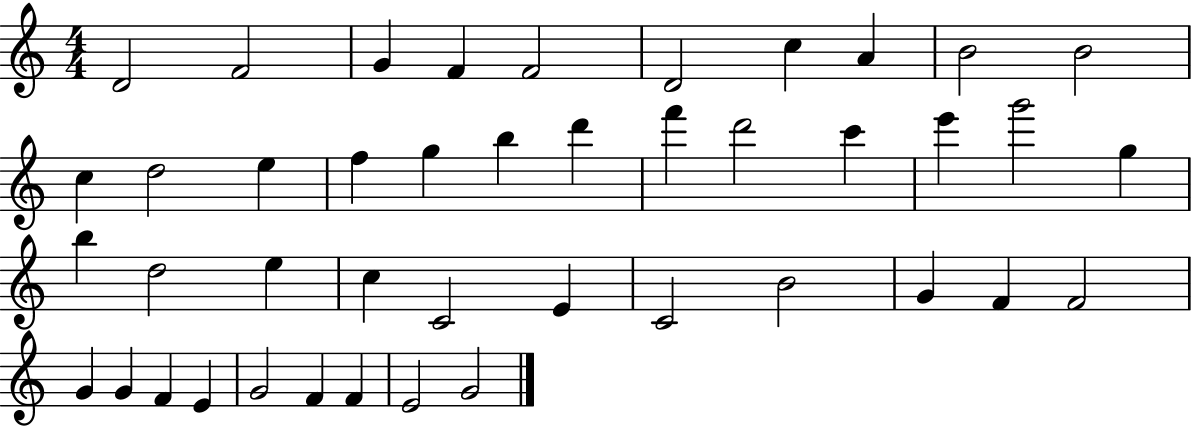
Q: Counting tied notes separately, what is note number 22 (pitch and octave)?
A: G6